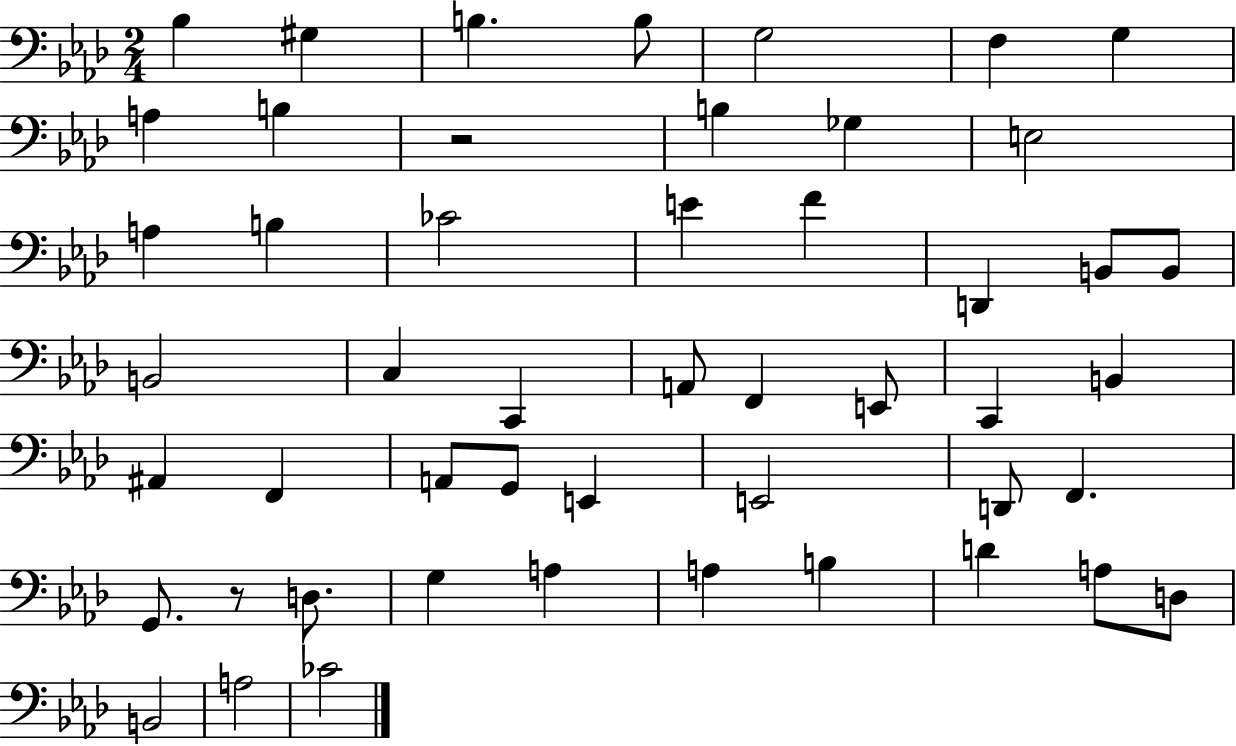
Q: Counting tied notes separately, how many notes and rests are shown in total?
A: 50